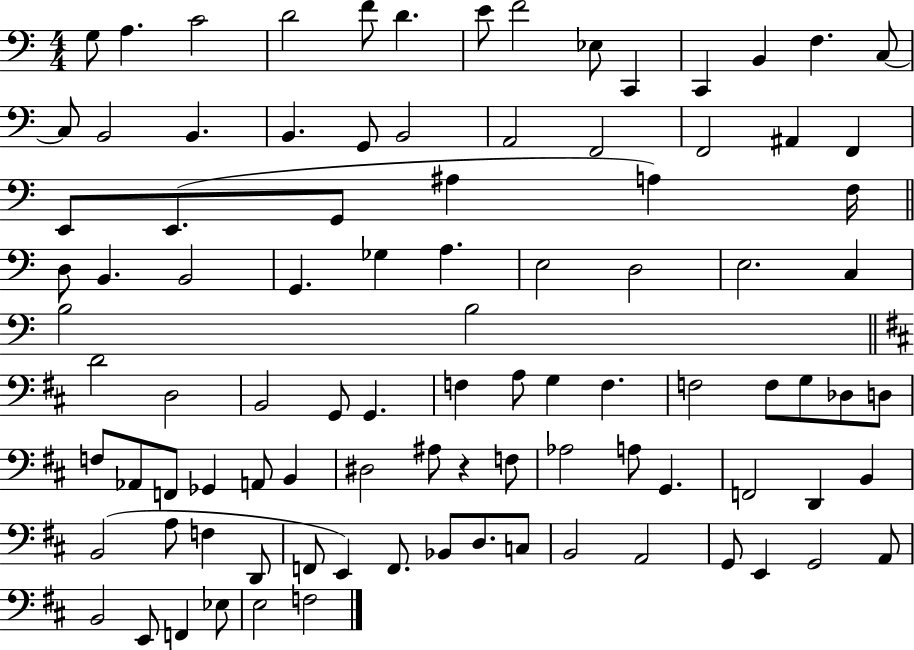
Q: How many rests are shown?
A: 1